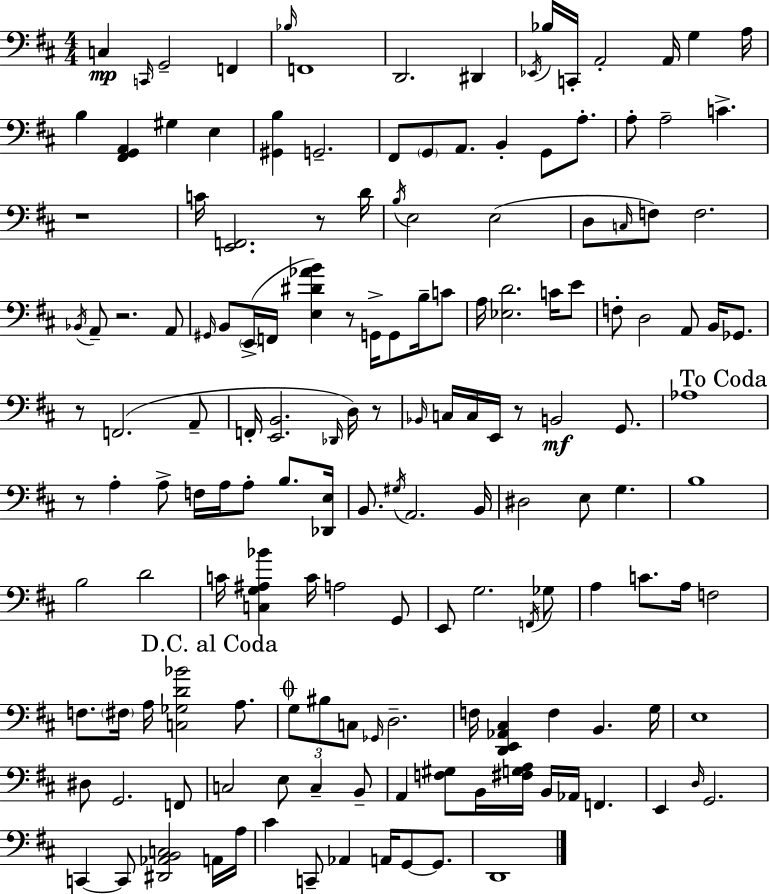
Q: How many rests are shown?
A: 8